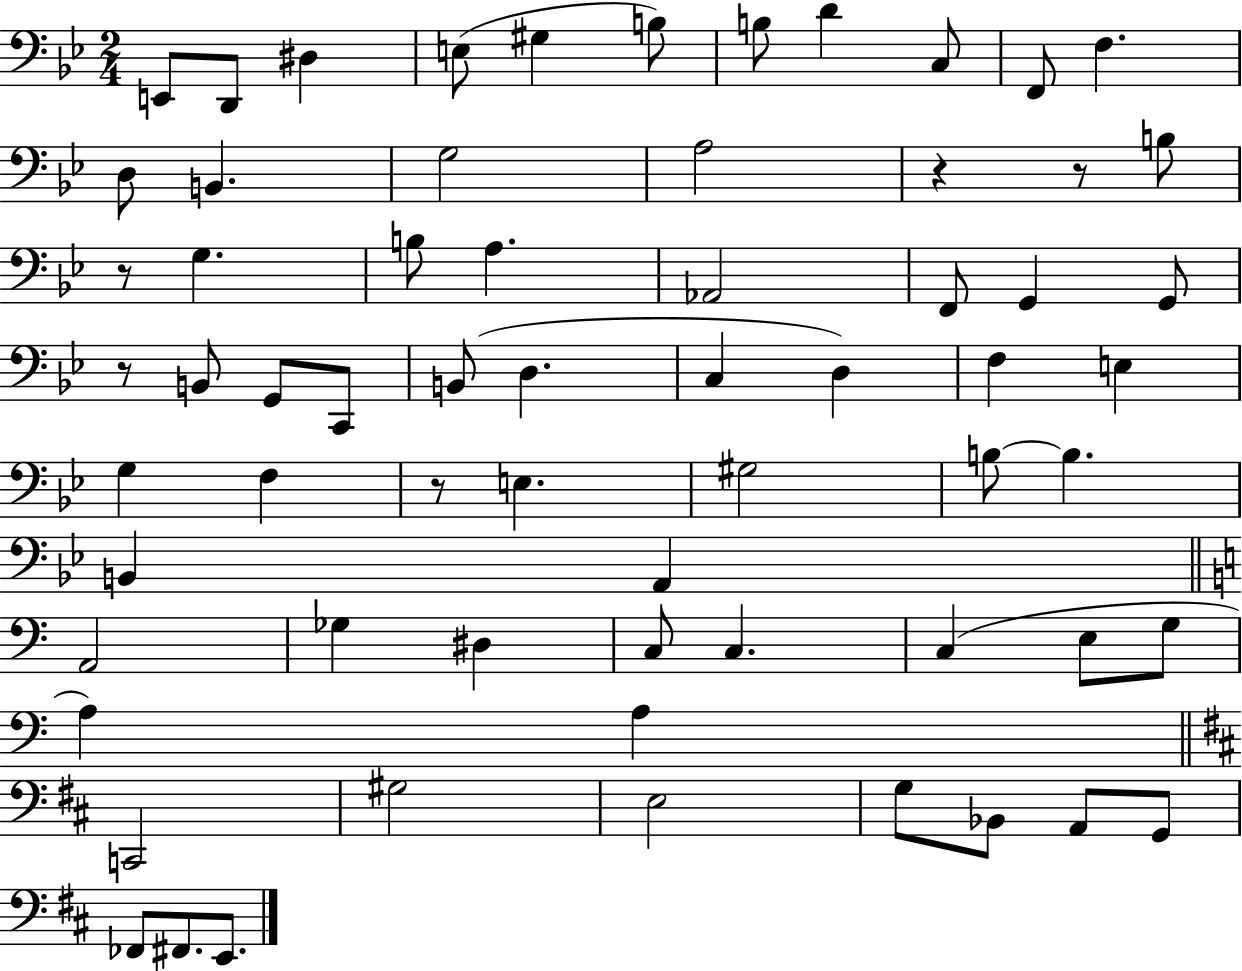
{
  \clef bass
  \numericTimeSignature
  \time 2/4
  \key bes \major
  e,8 d,8 dis4 | e8( gis4 b8) | b8 d'4 c8 | f,8 f4. | \break d8 b,4. | g2 | a2 | r4 r8 b8 | \break r8 g4. | b8 a4. | aes,2 | f,8 g,4 g,8 | \break r8 b,8 g,8 c,8 | b,8( d4. | c4 d4) | f4 e4 | \break g4 f4 | r8 e4. | gis2 | b8~ b4. | \break b,4 a,4 | \bar "||" \break \key c \major a,2 | ges4 dis4 | c8 c4. | c4( e8 g8 | \break a4) a4 | \bar "||" \break \key d \major c,2 | gis2 | e2 | g8 bes,8 a,8 g,8 | \break fes,8 fis,8. e,8. | \bar "|."
}